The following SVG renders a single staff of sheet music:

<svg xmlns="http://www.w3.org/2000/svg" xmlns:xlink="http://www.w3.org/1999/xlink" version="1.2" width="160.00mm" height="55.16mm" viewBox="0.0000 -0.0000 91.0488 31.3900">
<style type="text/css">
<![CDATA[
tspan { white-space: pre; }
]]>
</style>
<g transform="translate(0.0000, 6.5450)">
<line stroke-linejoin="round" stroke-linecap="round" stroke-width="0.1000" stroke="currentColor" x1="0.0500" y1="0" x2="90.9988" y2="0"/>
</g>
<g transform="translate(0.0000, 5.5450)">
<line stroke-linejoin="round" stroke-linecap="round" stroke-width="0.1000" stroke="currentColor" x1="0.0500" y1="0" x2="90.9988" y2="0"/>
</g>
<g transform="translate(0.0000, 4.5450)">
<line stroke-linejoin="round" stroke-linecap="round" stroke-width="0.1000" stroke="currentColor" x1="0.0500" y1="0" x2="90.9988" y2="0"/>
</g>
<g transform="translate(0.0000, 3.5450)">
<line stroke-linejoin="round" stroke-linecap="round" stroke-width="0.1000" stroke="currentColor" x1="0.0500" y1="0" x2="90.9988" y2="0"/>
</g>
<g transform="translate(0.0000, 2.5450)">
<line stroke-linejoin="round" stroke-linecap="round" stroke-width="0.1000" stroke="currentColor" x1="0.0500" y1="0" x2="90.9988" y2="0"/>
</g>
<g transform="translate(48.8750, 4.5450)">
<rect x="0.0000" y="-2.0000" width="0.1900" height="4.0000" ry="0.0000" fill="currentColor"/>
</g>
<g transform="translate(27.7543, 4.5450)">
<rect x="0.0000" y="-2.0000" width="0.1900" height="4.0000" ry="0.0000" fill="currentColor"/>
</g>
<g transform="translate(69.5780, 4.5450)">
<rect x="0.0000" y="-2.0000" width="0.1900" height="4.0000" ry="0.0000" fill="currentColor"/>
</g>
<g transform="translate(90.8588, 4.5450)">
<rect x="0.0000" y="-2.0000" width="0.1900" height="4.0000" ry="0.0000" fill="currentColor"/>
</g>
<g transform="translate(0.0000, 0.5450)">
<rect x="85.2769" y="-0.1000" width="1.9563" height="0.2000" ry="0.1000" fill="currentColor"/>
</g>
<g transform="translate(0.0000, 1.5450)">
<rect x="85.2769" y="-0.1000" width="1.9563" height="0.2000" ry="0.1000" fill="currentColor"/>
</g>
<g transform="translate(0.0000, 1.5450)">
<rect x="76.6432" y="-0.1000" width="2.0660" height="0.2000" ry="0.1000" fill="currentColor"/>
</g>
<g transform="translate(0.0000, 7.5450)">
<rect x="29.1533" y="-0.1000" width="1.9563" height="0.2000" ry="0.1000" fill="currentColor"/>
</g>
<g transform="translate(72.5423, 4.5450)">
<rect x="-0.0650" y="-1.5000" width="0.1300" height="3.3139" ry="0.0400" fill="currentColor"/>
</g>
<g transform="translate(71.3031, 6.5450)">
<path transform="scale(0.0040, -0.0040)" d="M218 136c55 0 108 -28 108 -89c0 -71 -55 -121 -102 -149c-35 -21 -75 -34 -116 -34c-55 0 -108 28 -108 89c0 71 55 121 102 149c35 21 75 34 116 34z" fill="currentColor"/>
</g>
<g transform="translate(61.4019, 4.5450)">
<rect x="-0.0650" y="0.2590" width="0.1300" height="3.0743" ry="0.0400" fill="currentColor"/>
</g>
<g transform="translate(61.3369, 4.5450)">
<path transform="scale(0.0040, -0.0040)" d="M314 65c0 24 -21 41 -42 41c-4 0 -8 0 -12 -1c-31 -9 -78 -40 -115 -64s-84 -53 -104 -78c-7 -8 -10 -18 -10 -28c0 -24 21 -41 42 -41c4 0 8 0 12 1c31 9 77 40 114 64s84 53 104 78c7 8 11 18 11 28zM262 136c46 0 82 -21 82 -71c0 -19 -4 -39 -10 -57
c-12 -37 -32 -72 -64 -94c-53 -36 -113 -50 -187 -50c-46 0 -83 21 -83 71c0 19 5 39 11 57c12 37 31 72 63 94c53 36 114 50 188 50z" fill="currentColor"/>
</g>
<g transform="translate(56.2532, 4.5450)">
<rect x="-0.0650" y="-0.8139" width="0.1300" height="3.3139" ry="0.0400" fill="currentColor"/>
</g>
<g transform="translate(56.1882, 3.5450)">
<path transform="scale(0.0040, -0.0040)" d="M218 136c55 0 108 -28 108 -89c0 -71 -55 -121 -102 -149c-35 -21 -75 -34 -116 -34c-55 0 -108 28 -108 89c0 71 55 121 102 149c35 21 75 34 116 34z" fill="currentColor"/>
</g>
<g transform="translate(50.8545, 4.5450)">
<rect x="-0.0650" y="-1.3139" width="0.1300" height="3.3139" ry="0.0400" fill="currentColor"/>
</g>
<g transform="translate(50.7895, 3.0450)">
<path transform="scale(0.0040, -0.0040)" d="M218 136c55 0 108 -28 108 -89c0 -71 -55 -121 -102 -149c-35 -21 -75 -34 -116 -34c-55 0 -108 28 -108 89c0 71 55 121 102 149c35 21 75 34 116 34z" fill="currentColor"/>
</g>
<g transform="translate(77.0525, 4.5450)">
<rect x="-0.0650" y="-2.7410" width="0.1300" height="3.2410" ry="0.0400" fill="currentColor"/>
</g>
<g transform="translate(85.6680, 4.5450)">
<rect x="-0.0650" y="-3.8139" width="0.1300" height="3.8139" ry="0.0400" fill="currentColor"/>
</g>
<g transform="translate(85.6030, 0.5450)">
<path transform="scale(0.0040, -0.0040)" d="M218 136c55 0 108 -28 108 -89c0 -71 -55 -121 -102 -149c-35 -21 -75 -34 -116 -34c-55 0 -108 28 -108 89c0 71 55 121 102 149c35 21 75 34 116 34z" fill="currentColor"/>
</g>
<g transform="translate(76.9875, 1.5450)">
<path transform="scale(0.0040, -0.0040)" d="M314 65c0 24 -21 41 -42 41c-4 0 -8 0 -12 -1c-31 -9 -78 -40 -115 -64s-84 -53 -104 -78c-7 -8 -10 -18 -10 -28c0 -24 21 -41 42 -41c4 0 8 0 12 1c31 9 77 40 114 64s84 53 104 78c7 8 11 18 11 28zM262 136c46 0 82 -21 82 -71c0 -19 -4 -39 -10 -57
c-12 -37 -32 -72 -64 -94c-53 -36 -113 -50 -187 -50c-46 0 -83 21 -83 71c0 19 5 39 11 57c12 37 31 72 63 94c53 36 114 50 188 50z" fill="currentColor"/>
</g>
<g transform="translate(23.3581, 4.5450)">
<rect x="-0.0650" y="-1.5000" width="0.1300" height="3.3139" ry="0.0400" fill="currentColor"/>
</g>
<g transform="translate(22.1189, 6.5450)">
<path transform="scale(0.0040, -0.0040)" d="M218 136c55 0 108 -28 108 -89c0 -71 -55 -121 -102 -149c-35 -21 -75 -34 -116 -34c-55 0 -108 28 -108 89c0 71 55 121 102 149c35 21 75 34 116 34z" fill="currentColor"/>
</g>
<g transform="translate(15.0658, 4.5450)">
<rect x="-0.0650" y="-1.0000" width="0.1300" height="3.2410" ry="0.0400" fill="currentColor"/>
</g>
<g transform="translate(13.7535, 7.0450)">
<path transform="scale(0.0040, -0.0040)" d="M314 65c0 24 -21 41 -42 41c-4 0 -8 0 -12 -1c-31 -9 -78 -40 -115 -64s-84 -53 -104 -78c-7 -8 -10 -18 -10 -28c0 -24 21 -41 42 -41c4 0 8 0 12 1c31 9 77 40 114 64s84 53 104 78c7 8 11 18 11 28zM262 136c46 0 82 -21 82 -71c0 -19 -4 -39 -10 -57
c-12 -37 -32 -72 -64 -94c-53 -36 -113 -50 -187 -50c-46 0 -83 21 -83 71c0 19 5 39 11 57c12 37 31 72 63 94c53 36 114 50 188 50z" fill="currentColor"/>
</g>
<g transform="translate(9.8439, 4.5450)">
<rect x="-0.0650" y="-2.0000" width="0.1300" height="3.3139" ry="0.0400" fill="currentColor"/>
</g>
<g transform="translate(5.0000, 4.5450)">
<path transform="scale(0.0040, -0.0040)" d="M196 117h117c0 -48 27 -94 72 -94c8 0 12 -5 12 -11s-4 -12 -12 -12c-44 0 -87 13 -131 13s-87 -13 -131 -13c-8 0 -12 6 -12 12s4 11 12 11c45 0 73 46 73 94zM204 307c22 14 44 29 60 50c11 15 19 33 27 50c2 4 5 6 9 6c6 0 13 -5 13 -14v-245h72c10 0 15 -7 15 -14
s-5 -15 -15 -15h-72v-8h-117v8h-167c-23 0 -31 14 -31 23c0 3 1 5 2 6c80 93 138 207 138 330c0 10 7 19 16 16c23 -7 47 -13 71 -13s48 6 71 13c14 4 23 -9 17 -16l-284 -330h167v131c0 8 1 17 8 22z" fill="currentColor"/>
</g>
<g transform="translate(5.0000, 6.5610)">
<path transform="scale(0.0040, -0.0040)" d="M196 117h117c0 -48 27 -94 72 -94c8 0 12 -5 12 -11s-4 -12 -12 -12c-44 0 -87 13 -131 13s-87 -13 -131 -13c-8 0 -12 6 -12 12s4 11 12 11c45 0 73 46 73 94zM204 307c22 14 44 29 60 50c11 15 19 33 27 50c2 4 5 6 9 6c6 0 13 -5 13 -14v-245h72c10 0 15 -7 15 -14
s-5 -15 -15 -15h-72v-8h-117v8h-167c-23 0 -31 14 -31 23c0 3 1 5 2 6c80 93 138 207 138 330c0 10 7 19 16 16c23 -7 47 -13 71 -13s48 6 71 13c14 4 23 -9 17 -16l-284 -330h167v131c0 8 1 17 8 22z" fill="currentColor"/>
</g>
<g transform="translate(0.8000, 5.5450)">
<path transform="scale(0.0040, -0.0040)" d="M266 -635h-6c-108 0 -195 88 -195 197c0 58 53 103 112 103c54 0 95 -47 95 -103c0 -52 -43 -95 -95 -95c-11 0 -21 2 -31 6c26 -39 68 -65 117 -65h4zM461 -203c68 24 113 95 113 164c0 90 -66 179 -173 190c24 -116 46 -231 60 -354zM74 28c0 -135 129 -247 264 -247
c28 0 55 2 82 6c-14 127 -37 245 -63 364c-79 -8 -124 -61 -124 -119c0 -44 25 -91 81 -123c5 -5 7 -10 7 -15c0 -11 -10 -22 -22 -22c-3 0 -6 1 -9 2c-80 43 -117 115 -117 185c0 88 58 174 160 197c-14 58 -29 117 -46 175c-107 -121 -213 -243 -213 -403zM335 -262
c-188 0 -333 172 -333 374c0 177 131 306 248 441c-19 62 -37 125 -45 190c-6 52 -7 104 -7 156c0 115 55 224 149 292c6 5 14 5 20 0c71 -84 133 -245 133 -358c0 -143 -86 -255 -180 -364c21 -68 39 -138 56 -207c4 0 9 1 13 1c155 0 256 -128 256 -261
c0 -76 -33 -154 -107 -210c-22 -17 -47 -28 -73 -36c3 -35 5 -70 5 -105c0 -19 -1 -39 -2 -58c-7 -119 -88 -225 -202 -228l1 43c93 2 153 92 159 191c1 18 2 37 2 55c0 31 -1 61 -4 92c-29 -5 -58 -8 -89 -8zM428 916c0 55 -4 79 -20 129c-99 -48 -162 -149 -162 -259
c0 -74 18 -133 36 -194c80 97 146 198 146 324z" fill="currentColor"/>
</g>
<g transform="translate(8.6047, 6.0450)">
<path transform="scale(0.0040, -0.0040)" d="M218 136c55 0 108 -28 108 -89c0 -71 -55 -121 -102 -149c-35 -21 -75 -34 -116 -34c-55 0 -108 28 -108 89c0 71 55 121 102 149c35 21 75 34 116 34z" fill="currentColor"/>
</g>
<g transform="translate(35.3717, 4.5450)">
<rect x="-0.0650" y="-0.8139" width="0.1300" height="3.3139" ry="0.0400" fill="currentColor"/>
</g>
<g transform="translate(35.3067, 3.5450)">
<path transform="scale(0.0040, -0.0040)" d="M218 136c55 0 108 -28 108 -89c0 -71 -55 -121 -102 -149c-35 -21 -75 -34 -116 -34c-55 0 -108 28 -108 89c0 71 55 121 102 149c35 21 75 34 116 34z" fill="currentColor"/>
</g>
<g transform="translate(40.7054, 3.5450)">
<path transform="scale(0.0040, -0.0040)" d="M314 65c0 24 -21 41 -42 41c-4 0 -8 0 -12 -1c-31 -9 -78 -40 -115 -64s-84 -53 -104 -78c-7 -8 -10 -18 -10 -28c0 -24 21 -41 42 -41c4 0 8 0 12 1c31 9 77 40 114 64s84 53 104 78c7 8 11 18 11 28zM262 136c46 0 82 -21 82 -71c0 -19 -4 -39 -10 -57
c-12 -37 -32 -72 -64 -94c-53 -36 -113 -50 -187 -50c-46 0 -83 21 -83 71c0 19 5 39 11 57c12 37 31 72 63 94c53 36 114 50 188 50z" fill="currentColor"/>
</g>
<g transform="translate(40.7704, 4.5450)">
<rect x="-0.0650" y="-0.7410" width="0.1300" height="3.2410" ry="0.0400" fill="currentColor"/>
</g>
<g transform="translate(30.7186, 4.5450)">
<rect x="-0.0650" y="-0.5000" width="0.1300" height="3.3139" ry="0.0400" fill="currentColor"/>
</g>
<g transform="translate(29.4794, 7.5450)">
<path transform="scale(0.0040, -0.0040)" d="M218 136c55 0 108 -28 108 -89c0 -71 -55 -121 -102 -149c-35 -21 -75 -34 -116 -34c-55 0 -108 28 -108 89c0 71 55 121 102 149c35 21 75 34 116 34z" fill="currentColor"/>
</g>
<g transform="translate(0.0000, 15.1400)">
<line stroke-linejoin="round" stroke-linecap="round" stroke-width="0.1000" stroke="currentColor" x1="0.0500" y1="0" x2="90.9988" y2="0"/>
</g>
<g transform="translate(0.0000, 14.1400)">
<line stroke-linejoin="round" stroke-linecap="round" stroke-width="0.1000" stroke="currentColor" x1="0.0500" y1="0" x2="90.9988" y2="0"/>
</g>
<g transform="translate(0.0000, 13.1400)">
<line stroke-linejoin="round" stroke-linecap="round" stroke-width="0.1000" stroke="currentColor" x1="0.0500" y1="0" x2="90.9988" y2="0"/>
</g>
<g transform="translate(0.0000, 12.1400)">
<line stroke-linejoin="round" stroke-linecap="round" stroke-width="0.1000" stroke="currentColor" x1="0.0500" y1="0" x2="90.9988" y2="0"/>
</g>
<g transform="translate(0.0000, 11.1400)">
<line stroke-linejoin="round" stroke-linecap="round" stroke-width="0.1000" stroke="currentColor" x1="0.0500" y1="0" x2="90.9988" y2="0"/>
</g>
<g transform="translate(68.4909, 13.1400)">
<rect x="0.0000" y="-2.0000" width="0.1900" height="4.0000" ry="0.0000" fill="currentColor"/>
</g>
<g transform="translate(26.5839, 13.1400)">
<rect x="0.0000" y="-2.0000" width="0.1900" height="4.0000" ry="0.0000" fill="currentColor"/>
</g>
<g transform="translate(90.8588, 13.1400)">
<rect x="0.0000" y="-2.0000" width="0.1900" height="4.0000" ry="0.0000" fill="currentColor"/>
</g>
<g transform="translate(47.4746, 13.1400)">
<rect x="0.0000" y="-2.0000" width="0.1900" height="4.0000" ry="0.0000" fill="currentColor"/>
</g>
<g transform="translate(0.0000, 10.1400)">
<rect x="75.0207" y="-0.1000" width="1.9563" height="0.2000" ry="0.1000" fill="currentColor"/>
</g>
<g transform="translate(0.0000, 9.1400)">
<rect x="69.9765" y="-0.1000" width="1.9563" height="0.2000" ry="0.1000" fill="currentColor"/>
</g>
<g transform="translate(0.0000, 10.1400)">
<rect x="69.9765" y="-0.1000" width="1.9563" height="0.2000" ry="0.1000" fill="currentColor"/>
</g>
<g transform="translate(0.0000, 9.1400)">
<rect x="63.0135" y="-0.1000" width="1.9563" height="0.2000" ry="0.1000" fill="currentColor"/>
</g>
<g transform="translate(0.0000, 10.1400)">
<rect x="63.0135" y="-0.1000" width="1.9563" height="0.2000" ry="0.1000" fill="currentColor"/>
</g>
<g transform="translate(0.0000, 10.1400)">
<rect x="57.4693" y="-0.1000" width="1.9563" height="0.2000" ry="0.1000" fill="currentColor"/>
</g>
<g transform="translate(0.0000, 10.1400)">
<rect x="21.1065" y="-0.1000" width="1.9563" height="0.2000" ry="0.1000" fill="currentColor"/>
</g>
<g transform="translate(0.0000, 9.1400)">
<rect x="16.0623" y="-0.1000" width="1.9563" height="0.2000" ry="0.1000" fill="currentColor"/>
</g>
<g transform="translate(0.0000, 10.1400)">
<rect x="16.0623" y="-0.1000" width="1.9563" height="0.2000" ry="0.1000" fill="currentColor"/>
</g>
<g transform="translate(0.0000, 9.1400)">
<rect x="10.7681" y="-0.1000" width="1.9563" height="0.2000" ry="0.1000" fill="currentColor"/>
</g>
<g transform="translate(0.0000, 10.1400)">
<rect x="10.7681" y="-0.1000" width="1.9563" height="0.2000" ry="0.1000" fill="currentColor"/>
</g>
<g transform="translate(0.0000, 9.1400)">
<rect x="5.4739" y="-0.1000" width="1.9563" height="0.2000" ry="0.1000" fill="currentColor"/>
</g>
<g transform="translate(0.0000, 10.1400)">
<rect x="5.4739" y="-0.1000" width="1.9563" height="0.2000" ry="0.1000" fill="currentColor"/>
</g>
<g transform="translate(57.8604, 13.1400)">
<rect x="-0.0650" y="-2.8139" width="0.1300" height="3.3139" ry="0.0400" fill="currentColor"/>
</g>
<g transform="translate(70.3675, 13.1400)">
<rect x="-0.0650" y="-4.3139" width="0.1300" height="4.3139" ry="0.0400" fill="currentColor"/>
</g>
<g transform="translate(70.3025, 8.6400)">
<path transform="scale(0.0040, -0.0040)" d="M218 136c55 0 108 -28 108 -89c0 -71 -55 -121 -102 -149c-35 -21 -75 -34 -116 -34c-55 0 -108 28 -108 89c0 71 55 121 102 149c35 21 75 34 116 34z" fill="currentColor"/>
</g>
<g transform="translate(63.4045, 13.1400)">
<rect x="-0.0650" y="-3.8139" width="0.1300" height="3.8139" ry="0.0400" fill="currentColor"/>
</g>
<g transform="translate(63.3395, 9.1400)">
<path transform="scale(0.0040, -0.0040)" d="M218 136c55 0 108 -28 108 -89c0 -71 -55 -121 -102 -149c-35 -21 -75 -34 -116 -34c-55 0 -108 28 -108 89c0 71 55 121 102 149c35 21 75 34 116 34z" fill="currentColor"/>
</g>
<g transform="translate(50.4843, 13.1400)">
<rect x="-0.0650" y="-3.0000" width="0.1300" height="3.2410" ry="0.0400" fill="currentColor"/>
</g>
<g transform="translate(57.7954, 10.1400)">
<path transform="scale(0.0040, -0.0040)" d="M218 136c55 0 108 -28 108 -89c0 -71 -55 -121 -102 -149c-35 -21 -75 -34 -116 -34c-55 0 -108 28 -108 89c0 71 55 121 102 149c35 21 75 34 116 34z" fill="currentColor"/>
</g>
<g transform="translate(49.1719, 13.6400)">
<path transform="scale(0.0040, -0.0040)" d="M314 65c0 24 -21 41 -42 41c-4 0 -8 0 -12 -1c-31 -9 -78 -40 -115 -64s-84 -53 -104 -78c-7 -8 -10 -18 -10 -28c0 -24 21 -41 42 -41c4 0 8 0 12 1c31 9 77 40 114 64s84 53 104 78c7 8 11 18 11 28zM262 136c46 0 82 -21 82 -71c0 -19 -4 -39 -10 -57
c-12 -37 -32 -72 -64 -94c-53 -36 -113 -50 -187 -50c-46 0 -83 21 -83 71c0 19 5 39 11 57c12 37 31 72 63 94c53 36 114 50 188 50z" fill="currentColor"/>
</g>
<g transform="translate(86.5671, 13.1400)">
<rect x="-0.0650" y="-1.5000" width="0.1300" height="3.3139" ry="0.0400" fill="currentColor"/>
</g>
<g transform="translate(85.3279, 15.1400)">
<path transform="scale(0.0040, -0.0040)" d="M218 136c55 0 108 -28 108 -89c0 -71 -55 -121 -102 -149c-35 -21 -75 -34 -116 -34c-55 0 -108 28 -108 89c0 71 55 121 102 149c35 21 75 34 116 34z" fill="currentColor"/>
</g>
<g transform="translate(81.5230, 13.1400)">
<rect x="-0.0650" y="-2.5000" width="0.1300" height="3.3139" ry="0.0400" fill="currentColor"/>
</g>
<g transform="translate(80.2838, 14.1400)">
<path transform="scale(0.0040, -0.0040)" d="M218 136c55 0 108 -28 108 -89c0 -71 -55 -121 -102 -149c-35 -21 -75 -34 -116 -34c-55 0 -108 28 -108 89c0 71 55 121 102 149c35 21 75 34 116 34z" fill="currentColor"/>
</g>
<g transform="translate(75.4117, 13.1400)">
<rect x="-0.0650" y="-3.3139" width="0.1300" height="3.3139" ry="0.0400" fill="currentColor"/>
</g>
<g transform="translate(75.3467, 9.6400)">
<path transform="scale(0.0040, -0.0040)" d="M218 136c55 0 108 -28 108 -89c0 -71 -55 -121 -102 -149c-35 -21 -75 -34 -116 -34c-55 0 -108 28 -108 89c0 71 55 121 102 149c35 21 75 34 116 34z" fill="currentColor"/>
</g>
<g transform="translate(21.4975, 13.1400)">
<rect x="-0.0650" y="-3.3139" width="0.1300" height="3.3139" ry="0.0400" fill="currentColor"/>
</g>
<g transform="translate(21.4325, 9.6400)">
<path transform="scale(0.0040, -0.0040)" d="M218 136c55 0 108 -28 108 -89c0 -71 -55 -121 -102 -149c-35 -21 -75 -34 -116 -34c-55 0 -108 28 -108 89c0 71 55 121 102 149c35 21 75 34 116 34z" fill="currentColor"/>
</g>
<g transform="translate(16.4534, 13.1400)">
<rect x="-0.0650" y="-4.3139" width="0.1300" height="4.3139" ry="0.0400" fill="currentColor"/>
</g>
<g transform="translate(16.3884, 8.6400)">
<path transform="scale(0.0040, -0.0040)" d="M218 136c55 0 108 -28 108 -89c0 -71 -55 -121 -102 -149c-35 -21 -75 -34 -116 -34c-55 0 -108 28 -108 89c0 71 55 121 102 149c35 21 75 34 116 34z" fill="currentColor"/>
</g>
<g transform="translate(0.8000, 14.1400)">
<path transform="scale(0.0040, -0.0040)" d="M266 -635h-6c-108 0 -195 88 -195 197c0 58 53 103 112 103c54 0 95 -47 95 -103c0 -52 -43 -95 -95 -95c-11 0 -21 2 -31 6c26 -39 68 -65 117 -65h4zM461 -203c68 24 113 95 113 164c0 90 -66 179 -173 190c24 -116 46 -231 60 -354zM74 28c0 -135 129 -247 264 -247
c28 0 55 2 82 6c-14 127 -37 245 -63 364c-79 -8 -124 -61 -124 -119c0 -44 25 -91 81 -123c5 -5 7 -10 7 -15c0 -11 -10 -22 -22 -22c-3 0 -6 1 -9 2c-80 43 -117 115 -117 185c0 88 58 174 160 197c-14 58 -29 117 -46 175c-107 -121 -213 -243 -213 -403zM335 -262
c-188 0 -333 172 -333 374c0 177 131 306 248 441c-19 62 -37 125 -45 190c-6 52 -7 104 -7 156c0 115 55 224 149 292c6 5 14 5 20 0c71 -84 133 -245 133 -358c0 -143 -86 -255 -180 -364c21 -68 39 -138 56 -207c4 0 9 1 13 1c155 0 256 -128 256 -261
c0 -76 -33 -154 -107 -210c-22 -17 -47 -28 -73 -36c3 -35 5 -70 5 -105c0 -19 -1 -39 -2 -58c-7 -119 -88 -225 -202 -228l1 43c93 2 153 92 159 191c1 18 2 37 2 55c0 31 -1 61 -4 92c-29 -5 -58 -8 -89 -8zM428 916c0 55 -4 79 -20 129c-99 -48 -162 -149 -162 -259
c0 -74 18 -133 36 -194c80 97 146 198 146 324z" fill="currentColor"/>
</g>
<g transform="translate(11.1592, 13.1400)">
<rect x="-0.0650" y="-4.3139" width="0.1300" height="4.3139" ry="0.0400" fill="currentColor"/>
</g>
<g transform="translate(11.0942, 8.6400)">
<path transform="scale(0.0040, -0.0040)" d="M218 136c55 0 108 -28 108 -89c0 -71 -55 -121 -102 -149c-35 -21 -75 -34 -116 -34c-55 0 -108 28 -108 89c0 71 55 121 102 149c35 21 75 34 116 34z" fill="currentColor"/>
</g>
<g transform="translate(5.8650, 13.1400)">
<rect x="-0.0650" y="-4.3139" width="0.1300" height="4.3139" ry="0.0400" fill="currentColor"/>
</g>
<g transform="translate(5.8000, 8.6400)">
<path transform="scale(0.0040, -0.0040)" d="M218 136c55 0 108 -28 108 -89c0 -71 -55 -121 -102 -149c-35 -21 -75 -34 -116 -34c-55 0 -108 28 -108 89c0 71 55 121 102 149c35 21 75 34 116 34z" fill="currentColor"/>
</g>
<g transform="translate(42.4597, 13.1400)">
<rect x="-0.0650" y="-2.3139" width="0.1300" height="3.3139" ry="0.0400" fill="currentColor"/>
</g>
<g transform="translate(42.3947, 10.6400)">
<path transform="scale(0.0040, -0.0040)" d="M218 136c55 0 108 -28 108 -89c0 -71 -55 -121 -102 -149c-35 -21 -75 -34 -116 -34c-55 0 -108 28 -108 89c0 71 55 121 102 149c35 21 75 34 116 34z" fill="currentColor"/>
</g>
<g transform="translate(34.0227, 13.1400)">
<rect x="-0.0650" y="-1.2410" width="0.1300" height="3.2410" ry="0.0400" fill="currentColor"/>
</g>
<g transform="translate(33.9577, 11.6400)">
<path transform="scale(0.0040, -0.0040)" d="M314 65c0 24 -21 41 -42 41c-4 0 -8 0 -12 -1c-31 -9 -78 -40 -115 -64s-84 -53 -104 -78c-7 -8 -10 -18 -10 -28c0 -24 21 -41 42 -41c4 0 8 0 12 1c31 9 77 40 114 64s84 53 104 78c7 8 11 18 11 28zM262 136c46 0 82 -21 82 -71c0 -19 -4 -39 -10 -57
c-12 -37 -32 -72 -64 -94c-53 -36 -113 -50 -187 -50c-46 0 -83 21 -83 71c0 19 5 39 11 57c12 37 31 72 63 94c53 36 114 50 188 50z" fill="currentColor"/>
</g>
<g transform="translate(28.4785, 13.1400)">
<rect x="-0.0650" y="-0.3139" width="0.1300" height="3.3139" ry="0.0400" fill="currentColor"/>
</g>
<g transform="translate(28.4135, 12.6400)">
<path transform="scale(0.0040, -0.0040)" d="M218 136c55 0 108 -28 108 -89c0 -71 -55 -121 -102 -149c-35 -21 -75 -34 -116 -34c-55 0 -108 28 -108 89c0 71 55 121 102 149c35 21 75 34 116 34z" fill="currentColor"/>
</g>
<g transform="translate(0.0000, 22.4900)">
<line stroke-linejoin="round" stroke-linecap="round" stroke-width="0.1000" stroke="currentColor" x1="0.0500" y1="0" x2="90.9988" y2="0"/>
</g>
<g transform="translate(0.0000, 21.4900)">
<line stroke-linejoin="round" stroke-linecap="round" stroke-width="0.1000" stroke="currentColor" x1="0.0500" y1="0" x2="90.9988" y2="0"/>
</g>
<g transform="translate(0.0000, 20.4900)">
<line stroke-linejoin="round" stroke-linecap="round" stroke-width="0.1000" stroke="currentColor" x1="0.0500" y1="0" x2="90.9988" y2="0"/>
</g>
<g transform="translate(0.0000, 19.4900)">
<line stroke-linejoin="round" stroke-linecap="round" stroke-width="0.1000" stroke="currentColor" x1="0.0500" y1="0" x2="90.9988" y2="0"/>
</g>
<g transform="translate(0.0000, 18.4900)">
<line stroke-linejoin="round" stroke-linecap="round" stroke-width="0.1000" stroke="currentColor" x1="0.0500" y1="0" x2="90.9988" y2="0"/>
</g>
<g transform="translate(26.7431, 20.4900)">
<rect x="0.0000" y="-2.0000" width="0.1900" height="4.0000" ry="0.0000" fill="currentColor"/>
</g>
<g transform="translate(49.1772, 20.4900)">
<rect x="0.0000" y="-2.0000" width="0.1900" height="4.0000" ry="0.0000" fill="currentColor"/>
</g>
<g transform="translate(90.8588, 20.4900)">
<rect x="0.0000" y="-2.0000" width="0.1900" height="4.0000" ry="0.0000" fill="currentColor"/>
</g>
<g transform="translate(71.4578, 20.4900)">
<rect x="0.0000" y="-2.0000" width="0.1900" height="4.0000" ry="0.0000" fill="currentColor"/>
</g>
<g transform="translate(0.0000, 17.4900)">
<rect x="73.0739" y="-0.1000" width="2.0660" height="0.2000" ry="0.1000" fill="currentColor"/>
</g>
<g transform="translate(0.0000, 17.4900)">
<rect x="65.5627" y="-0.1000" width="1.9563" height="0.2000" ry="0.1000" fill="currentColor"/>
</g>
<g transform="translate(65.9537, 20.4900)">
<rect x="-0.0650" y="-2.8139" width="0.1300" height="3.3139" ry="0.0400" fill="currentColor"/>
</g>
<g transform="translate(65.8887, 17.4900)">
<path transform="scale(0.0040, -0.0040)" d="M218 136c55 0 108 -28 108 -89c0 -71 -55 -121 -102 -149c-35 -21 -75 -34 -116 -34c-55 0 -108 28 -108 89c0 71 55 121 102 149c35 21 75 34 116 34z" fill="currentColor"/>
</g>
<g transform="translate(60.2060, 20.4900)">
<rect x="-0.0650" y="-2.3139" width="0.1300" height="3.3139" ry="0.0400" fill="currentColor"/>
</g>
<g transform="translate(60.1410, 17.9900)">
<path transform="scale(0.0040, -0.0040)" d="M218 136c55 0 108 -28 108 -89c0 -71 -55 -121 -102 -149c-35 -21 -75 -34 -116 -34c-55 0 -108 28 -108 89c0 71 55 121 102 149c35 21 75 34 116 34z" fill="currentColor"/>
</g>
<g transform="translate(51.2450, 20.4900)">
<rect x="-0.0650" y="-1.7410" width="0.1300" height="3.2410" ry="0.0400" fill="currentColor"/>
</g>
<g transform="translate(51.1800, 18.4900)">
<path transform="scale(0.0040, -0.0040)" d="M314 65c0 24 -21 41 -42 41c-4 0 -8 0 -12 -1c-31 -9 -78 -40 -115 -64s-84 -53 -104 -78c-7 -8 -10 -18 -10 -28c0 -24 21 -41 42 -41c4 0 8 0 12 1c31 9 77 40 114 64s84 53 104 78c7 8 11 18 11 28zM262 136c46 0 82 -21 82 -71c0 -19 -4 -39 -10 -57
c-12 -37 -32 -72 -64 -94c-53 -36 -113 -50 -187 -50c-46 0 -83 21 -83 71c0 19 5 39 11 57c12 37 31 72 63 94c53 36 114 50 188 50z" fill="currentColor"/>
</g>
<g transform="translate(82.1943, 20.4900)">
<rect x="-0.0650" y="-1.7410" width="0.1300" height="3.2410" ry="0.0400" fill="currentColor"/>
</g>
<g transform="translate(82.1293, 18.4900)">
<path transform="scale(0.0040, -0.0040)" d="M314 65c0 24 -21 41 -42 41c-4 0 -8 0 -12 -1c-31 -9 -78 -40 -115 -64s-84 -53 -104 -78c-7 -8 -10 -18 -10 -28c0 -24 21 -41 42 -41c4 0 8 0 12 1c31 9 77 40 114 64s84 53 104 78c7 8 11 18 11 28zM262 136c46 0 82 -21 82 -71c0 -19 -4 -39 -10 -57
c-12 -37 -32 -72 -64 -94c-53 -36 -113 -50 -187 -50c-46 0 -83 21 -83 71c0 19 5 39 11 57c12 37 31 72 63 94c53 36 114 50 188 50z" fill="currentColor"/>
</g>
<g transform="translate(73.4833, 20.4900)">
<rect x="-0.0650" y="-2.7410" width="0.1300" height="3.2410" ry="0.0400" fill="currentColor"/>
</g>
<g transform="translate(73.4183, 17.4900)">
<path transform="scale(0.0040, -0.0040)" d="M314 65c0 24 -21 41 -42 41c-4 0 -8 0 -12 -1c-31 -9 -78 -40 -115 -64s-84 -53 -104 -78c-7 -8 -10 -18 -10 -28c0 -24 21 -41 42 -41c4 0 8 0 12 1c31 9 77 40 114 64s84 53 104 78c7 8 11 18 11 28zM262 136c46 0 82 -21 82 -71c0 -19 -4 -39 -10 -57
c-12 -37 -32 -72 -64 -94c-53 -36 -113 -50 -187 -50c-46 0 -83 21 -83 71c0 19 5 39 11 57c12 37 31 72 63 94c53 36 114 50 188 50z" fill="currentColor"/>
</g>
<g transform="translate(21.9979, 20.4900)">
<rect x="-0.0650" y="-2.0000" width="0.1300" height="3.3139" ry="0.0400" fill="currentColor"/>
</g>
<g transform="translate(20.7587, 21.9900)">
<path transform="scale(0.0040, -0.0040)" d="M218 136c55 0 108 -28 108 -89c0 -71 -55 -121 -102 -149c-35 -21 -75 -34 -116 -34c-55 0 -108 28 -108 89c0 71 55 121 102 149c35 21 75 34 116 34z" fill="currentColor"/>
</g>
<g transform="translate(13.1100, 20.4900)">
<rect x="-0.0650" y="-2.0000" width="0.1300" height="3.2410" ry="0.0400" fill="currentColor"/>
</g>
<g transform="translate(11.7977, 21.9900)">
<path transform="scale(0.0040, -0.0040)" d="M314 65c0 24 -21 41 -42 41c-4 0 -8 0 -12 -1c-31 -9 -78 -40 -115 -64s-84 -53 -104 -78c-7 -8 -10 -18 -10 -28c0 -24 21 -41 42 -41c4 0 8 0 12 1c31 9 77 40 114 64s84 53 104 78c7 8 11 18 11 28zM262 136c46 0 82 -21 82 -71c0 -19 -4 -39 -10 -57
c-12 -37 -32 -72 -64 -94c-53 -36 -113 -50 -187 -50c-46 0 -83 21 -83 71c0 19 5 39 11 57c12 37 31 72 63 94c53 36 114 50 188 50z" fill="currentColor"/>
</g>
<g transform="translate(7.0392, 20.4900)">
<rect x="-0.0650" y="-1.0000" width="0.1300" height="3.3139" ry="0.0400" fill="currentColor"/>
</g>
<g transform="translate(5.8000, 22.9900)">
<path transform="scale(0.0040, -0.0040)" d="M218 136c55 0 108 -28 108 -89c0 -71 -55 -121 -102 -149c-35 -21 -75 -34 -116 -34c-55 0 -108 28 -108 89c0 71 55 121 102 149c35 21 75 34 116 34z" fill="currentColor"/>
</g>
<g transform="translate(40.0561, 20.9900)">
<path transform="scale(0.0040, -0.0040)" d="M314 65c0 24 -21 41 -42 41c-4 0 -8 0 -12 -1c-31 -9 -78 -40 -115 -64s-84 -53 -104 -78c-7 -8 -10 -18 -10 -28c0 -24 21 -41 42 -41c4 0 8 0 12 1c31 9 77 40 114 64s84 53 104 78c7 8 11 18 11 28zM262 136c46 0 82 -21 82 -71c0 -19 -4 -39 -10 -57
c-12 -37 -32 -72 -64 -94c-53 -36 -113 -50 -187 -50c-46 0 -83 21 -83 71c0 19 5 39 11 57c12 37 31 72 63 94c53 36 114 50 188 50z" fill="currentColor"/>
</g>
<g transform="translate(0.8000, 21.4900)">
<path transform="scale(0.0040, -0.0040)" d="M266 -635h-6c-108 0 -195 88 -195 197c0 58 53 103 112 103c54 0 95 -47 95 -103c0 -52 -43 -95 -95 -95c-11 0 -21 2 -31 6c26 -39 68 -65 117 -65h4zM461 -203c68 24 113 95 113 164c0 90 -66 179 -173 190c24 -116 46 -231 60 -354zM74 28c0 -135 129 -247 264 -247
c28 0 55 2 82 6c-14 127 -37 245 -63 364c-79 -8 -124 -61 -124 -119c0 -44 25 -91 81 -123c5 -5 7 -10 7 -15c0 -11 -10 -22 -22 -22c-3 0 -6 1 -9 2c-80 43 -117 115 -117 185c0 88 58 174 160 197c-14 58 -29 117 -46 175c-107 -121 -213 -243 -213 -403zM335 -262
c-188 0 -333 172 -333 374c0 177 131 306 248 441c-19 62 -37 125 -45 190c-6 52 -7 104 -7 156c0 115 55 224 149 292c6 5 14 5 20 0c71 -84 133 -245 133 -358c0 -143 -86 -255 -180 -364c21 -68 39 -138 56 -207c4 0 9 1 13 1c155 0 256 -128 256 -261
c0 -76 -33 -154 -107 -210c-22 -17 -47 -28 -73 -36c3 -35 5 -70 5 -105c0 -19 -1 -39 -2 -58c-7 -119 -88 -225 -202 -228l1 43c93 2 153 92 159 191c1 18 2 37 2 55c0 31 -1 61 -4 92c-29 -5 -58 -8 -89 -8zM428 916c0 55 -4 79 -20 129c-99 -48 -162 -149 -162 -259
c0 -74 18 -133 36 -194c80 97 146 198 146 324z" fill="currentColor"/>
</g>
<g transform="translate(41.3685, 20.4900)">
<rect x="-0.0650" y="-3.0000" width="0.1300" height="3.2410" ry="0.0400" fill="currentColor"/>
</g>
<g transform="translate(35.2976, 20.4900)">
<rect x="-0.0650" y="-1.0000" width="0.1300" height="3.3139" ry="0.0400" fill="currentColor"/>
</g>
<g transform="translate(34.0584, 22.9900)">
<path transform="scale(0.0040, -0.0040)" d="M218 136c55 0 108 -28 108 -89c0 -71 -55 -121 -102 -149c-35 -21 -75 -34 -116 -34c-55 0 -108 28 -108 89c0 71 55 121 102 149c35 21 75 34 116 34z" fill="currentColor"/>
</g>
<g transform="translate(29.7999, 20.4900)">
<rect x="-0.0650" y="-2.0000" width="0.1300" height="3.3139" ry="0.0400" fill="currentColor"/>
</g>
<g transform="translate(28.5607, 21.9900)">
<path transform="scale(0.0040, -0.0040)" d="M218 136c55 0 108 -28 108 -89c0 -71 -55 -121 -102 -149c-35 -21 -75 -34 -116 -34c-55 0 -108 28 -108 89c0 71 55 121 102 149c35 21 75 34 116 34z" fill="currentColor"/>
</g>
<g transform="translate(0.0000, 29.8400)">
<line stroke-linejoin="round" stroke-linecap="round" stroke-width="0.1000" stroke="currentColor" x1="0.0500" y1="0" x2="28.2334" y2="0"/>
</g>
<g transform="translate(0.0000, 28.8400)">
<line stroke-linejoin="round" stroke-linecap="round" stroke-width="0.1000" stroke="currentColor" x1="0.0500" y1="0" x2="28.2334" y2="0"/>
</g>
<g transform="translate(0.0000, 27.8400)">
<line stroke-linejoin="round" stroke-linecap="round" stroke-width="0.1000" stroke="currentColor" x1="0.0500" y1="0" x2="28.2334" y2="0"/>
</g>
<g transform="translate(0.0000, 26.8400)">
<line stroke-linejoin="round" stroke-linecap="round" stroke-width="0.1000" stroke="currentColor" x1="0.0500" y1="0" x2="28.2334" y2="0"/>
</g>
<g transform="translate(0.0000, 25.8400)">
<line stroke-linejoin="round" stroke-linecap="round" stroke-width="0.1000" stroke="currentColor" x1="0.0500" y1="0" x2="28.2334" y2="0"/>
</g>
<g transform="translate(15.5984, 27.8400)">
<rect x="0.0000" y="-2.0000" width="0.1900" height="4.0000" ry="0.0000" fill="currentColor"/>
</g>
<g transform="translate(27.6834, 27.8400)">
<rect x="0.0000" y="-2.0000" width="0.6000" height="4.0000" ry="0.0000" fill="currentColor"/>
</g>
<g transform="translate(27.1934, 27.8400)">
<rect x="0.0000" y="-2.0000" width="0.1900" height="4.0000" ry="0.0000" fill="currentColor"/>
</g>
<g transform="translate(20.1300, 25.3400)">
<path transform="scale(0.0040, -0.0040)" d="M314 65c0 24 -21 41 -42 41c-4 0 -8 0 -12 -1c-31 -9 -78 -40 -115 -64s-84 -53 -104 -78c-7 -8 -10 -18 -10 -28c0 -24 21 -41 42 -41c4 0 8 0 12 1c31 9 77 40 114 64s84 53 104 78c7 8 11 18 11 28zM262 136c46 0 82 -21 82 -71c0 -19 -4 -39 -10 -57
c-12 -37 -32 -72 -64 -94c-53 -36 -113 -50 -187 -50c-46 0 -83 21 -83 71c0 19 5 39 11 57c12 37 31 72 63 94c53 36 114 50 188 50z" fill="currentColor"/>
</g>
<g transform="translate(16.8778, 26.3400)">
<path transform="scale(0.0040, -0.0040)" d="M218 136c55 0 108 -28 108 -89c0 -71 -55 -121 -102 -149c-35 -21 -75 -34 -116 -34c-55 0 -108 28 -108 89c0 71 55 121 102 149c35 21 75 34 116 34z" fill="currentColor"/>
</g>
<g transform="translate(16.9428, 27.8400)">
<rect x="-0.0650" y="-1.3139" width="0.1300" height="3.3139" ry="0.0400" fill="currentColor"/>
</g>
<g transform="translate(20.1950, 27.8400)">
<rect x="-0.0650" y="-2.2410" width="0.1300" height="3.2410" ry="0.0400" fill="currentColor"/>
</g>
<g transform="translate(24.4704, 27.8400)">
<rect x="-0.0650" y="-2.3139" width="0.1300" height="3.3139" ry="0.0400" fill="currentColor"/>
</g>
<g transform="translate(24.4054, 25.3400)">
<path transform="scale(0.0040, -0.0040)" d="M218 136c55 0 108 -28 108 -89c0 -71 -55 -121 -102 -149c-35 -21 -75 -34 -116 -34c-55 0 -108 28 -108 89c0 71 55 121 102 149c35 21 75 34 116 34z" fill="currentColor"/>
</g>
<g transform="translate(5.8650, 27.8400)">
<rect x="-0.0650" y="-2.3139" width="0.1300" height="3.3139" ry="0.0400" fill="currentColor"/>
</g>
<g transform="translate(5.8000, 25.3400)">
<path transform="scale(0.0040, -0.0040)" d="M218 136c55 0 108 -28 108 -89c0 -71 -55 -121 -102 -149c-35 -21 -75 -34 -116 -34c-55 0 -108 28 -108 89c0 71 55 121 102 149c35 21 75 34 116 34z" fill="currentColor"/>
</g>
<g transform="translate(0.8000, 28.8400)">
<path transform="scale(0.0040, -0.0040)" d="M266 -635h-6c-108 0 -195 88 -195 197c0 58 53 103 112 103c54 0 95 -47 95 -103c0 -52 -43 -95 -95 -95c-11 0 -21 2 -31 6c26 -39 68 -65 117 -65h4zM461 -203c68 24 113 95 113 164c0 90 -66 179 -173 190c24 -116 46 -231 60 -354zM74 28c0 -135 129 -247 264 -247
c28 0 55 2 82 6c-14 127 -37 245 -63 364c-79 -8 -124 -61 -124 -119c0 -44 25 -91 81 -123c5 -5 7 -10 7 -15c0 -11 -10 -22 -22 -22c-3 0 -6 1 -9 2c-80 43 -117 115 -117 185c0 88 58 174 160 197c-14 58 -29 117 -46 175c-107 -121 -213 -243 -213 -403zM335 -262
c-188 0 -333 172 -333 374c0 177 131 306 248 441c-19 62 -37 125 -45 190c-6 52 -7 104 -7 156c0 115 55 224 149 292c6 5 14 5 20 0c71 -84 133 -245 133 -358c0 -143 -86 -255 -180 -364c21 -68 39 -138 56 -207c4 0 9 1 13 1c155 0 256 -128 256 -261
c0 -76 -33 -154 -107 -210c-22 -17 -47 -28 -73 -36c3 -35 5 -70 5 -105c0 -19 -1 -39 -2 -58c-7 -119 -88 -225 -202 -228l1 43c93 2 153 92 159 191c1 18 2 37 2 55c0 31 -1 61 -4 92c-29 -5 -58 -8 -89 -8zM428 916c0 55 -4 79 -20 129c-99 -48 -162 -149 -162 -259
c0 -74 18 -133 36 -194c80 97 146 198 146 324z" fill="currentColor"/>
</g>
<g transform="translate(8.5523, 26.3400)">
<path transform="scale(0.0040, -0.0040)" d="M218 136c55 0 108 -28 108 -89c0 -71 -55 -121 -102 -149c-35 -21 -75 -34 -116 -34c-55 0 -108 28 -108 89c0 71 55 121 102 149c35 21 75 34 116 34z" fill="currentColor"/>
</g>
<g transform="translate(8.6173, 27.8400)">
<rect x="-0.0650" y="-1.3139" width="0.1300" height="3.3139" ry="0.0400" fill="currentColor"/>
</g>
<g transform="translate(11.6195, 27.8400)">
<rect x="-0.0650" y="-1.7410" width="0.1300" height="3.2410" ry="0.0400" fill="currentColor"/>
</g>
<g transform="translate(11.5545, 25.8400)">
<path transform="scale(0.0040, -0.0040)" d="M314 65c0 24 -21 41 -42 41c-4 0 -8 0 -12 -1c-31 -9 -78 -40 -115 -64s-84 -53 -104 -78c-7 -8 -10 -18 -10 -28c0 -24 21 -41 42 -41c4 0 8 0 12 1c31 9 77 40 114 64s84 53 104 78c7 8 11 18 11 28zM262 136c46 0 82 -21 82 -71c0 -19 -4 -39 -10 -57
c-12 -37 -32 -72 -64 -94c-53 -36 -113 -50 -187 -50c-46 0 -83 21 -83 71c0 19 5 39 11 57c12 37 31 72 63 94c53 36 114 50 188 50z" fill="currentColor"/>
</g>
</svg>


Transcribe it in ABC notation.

X:1
T:
M:4/4
L:1/8
K:C
F2 D4 E2 | C2 d2 d4 | e2 d2 B4 | E2 a4 c'2 |
d'2 d'2 d'2 b2 | c2 e4 g2 | A4 a2 c'2 | d'2 b2 G2 E2 |
D2 F4 F2 | F2 D2 A4 | f4 g2 a2 | a4 f4 |
g2 e2 f4 | e2 g4 g2 |]